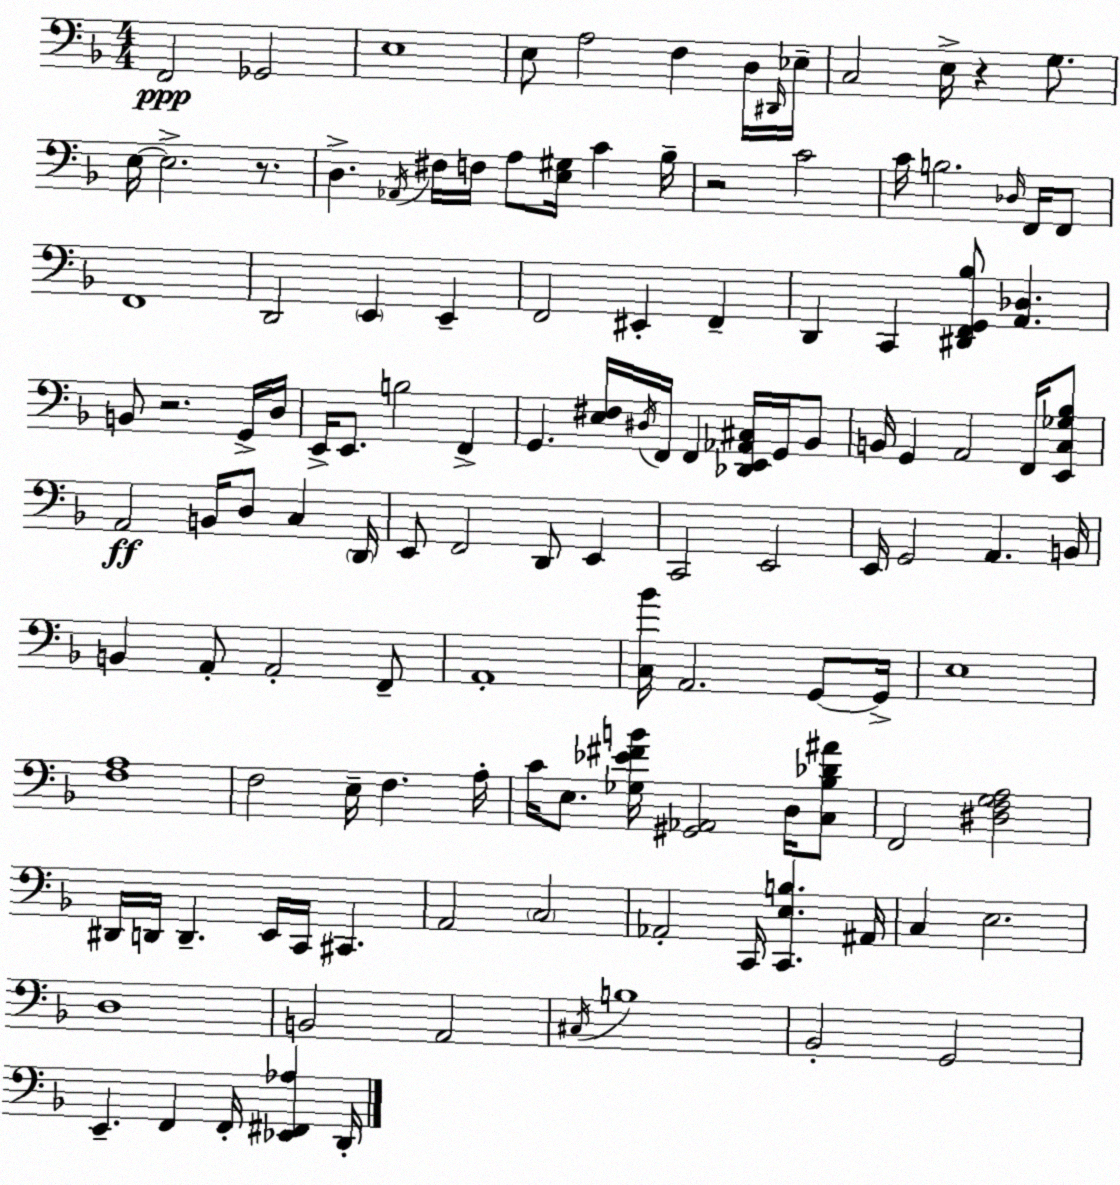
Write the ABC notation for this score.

X:1
T:
M:4/4
L:1/8
K:F clef=bass
!ppp!F,,4 _G,,4 | E,8 | E, A,4 F,2 D,/2 {^D,,/2} !tenuto!_E,/2 | C,4 !accent!E,/2 z2 G,3/2 |
E,/2- !accent!E,6 z3/2 | !accent!D,3 {/_A,,/2} ^F,/2 =F,/2 =A, [E,^G,]/2 C2 !tenuto!B,/2 | z4 C4 | C/2 =B,6 {_D,/2} F,,/2 F,, |
F,,8 | D,,4 E,,2 !tenuto!E,,2 | F,,4 .^E,,2 !tenuto!F,,2 | D,,2 C,,2 [^D,,F,,G,,B,] [A,,_D,]3 |
=B,, z6 !accent!G,,/2 D,/2 | !accent!E,,/2 E,,3/2 =B,4 !accent!F,,2 | G,,3 [E,^F,]/2 {/^D,/2} =F,,/2 =F,,2 [_D,,E,,_A,,^C,]/2 G,,/2 B,, | =B,,/2 G,,2 A,,4 F,,/2 [E,,C,_G,_B,] |
!ff!A,,4 =B,,/2 D, C,2 D,,/2 | E,, F,,4 D,, E,,2 | C,,4 E,,4 | E,,/2 G,,4 A,,3 =B,,/2 |
=B,,2 .A,, .A,,4 !tenuto!F,, | .A,,8 | [C,B]/2 A,,6 G,,- !accent!G,,/2 | E,8 |
[F,A,]8 | F,4 !tenuto!E,/2 F,3 .A,/2 | C/2 E,3/2 [_G,_E^F=B]/2 [^G,,_A,,]4 D,/2 [C,_B,_D^A] | F,,4 [^D,F,G,A,]4 |
^D,,/2 =D,,/2 !tenuto!=D,,3 E,,/2 C,,/2 ^C,,3 | A,,4 C,4 | ._A,,4 C,,/2 [C,,E,=B,]3 ^A,,/2 | C,2 E,6 |
D,8 | =B,,4 A,,4 | {/^C,/2} =B,8 | .B,,4 G,,4 |
!tenuto!E,,3 F,,2 .F,,/2 [_E,,^F,,_A,]2 .D,,/2 |]